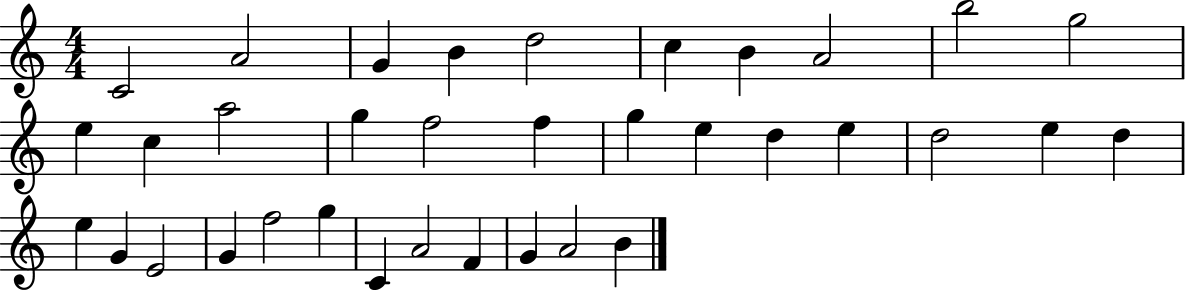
{
  \clef treble
  \numericTimeSignature
  \time 4/4
  \key c \major
  c'2 a'2 | g'4 b'4 d''2 | c''4 b'4 a'2 | b''2 g''2 | \break e''4 c''4 a''2 | g''4 f''2 f''4 | g''4 e''4 d''4 e''4 | d''2 e''4 d''4 | \break e''4 g'4 e'2 | g'4 f''2 g''4 | c'4 a'2 f'4 | g'4 a'2 b'4 | \break \bar "|."
}